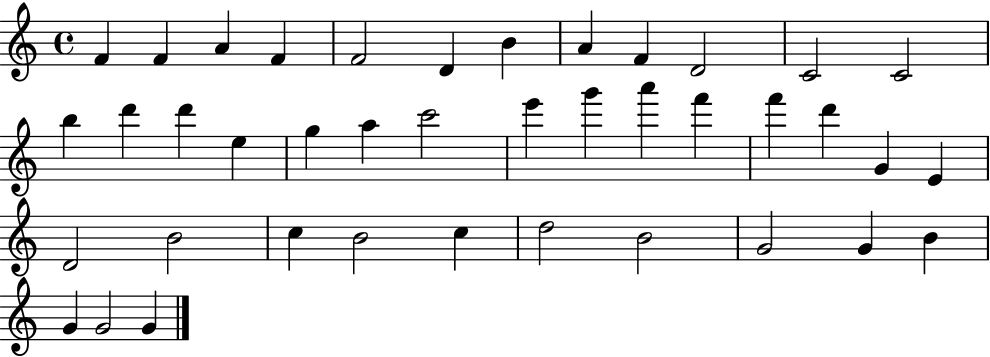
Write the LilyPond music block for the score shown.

{
  \clef treble
  \time 4/4
  \defaultTimeSignature
  \key c \major
  f'4 f'4 a'4 f'4 | f'2 d'4 b'4 | a'4 f'4 d'2 | c'2 c'2 | \break b''4 d'''4 d'''4 e''4 | g''4 a''4 c'''2 | e'''4 g'''4 a'''4 f'''4 | f'''4 d'''4 g'4 e'4 | \break d'2 b'2 | c''4 b'2 c''4 | d''2 b'2 | g'2 g'4 b'4 | \break g'4 g'2 g'4 | \bar "|."
}